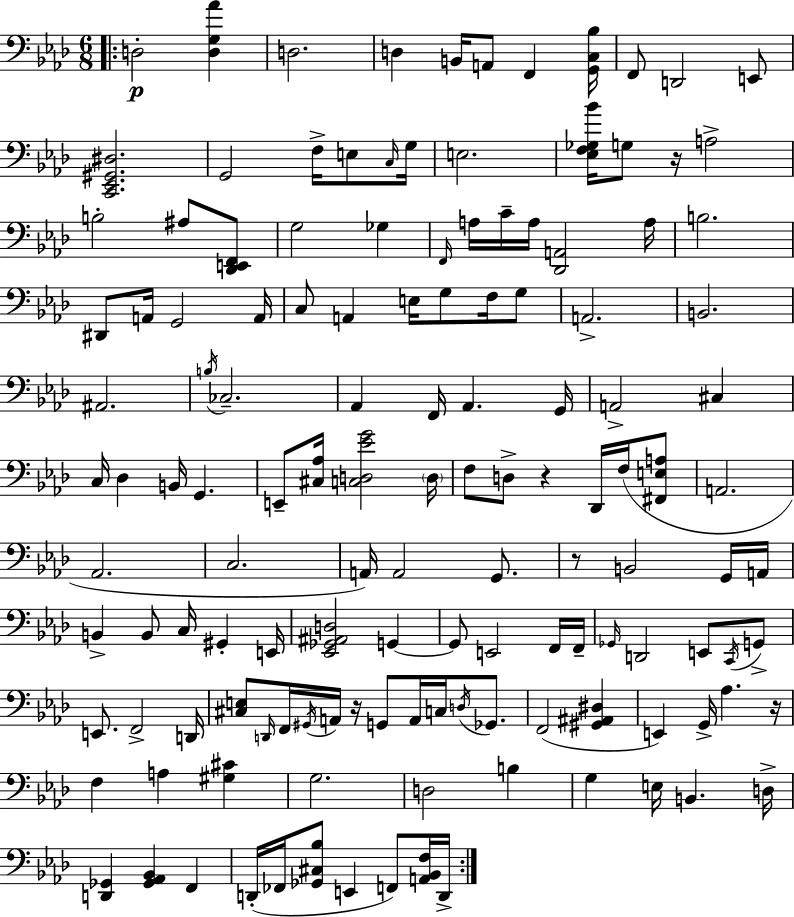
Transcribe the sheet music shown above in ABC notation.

X:1
T:
M:6/8
L:1/8
K:Ab clef=bass
|: !p!.=D,4 [=D,G,A]2 | =D,6 | =D,2 =B,,/2 =A,, F,,2 [G,,C,_B,]/2 | F,, =D,,4 =E,, |
[C,,E,,^G,,^D,]6 | G,,4 !accent!F,/2 =E, {C,/2} G,/2 | =E,6 | [E,F,_G,B]/2 =G, z/2 !accent!=A,4 |
.=B,4 ^A, [D,,=E,,F,,] | G,4 _G,2 | {F,,/2} =A,/2 !tenuto!C/2 =A,/2 [D,,=A,,]4 =A,/2 | =B,6 |
^D,, =A,,/2 G,,4 =A,,/2 | C, =A,,2 =E,/2 G, F,/2 G, | !accent!=A,,6 | =B,,6 |
^A,,6 | {/=B,/2} !tenuto!_C,6 | A,,2 F,,/2 A,,3 G,,/2 | !accent!=A,,4 ^C,2 |
C,/2 D,2 =B,,/2 G,,3 | !tenuto!=E,, [^C,A,]/2 [=C,=D,_EG]4 =D,/2 | F, !accent!=D, z2 _D,,/2 (F,/2 [^F,,=E,=A,] | =A,,6 |
A,,6 | C,6 | =A,,/2) =A,,4 G,,3/2 | z =B,,4 G,,/2 =A,,/2 |
!accent!=B,,2 =B,, C,/2 .^G,,2 =E,,/2 | [E,,_G,,^A,,=D,]4 =G,,2- | G,, =E,,4 F,,/2 !tenuto!F,,/2 | {_G,,/2} =D,,4 =E,, {/C,,/2} !accent!=G,, |
=E,,3/2 !accent!F,,4 =D,,/2 | [^C,=E,] {=D,,/2} F,,/2 {/^G,,/2} =A,,/2 z/2 =G,, =A,,/2 =C,/2 {/=D,/2} _G,,3/2 | (F,,4 [^G,,^A,,^D,]2 | =E,,2) !accent!G,,/2 A,3 z/2 |
F,2 =A,2 [^G,^C]2 | G,6 | =D,4 =B,2 | G,2 =E,/2 =B,,3 !accent!=D,/2 |
[=D,,_G,,]2 [_G,,A,,B,,]2 F,,2 | (.=D,,/2 _F,,/2 [_G,,^C,B,] =E,,2 =F,,) [=A,,B,,=F,]/2 !accent!=D,,/2 :|